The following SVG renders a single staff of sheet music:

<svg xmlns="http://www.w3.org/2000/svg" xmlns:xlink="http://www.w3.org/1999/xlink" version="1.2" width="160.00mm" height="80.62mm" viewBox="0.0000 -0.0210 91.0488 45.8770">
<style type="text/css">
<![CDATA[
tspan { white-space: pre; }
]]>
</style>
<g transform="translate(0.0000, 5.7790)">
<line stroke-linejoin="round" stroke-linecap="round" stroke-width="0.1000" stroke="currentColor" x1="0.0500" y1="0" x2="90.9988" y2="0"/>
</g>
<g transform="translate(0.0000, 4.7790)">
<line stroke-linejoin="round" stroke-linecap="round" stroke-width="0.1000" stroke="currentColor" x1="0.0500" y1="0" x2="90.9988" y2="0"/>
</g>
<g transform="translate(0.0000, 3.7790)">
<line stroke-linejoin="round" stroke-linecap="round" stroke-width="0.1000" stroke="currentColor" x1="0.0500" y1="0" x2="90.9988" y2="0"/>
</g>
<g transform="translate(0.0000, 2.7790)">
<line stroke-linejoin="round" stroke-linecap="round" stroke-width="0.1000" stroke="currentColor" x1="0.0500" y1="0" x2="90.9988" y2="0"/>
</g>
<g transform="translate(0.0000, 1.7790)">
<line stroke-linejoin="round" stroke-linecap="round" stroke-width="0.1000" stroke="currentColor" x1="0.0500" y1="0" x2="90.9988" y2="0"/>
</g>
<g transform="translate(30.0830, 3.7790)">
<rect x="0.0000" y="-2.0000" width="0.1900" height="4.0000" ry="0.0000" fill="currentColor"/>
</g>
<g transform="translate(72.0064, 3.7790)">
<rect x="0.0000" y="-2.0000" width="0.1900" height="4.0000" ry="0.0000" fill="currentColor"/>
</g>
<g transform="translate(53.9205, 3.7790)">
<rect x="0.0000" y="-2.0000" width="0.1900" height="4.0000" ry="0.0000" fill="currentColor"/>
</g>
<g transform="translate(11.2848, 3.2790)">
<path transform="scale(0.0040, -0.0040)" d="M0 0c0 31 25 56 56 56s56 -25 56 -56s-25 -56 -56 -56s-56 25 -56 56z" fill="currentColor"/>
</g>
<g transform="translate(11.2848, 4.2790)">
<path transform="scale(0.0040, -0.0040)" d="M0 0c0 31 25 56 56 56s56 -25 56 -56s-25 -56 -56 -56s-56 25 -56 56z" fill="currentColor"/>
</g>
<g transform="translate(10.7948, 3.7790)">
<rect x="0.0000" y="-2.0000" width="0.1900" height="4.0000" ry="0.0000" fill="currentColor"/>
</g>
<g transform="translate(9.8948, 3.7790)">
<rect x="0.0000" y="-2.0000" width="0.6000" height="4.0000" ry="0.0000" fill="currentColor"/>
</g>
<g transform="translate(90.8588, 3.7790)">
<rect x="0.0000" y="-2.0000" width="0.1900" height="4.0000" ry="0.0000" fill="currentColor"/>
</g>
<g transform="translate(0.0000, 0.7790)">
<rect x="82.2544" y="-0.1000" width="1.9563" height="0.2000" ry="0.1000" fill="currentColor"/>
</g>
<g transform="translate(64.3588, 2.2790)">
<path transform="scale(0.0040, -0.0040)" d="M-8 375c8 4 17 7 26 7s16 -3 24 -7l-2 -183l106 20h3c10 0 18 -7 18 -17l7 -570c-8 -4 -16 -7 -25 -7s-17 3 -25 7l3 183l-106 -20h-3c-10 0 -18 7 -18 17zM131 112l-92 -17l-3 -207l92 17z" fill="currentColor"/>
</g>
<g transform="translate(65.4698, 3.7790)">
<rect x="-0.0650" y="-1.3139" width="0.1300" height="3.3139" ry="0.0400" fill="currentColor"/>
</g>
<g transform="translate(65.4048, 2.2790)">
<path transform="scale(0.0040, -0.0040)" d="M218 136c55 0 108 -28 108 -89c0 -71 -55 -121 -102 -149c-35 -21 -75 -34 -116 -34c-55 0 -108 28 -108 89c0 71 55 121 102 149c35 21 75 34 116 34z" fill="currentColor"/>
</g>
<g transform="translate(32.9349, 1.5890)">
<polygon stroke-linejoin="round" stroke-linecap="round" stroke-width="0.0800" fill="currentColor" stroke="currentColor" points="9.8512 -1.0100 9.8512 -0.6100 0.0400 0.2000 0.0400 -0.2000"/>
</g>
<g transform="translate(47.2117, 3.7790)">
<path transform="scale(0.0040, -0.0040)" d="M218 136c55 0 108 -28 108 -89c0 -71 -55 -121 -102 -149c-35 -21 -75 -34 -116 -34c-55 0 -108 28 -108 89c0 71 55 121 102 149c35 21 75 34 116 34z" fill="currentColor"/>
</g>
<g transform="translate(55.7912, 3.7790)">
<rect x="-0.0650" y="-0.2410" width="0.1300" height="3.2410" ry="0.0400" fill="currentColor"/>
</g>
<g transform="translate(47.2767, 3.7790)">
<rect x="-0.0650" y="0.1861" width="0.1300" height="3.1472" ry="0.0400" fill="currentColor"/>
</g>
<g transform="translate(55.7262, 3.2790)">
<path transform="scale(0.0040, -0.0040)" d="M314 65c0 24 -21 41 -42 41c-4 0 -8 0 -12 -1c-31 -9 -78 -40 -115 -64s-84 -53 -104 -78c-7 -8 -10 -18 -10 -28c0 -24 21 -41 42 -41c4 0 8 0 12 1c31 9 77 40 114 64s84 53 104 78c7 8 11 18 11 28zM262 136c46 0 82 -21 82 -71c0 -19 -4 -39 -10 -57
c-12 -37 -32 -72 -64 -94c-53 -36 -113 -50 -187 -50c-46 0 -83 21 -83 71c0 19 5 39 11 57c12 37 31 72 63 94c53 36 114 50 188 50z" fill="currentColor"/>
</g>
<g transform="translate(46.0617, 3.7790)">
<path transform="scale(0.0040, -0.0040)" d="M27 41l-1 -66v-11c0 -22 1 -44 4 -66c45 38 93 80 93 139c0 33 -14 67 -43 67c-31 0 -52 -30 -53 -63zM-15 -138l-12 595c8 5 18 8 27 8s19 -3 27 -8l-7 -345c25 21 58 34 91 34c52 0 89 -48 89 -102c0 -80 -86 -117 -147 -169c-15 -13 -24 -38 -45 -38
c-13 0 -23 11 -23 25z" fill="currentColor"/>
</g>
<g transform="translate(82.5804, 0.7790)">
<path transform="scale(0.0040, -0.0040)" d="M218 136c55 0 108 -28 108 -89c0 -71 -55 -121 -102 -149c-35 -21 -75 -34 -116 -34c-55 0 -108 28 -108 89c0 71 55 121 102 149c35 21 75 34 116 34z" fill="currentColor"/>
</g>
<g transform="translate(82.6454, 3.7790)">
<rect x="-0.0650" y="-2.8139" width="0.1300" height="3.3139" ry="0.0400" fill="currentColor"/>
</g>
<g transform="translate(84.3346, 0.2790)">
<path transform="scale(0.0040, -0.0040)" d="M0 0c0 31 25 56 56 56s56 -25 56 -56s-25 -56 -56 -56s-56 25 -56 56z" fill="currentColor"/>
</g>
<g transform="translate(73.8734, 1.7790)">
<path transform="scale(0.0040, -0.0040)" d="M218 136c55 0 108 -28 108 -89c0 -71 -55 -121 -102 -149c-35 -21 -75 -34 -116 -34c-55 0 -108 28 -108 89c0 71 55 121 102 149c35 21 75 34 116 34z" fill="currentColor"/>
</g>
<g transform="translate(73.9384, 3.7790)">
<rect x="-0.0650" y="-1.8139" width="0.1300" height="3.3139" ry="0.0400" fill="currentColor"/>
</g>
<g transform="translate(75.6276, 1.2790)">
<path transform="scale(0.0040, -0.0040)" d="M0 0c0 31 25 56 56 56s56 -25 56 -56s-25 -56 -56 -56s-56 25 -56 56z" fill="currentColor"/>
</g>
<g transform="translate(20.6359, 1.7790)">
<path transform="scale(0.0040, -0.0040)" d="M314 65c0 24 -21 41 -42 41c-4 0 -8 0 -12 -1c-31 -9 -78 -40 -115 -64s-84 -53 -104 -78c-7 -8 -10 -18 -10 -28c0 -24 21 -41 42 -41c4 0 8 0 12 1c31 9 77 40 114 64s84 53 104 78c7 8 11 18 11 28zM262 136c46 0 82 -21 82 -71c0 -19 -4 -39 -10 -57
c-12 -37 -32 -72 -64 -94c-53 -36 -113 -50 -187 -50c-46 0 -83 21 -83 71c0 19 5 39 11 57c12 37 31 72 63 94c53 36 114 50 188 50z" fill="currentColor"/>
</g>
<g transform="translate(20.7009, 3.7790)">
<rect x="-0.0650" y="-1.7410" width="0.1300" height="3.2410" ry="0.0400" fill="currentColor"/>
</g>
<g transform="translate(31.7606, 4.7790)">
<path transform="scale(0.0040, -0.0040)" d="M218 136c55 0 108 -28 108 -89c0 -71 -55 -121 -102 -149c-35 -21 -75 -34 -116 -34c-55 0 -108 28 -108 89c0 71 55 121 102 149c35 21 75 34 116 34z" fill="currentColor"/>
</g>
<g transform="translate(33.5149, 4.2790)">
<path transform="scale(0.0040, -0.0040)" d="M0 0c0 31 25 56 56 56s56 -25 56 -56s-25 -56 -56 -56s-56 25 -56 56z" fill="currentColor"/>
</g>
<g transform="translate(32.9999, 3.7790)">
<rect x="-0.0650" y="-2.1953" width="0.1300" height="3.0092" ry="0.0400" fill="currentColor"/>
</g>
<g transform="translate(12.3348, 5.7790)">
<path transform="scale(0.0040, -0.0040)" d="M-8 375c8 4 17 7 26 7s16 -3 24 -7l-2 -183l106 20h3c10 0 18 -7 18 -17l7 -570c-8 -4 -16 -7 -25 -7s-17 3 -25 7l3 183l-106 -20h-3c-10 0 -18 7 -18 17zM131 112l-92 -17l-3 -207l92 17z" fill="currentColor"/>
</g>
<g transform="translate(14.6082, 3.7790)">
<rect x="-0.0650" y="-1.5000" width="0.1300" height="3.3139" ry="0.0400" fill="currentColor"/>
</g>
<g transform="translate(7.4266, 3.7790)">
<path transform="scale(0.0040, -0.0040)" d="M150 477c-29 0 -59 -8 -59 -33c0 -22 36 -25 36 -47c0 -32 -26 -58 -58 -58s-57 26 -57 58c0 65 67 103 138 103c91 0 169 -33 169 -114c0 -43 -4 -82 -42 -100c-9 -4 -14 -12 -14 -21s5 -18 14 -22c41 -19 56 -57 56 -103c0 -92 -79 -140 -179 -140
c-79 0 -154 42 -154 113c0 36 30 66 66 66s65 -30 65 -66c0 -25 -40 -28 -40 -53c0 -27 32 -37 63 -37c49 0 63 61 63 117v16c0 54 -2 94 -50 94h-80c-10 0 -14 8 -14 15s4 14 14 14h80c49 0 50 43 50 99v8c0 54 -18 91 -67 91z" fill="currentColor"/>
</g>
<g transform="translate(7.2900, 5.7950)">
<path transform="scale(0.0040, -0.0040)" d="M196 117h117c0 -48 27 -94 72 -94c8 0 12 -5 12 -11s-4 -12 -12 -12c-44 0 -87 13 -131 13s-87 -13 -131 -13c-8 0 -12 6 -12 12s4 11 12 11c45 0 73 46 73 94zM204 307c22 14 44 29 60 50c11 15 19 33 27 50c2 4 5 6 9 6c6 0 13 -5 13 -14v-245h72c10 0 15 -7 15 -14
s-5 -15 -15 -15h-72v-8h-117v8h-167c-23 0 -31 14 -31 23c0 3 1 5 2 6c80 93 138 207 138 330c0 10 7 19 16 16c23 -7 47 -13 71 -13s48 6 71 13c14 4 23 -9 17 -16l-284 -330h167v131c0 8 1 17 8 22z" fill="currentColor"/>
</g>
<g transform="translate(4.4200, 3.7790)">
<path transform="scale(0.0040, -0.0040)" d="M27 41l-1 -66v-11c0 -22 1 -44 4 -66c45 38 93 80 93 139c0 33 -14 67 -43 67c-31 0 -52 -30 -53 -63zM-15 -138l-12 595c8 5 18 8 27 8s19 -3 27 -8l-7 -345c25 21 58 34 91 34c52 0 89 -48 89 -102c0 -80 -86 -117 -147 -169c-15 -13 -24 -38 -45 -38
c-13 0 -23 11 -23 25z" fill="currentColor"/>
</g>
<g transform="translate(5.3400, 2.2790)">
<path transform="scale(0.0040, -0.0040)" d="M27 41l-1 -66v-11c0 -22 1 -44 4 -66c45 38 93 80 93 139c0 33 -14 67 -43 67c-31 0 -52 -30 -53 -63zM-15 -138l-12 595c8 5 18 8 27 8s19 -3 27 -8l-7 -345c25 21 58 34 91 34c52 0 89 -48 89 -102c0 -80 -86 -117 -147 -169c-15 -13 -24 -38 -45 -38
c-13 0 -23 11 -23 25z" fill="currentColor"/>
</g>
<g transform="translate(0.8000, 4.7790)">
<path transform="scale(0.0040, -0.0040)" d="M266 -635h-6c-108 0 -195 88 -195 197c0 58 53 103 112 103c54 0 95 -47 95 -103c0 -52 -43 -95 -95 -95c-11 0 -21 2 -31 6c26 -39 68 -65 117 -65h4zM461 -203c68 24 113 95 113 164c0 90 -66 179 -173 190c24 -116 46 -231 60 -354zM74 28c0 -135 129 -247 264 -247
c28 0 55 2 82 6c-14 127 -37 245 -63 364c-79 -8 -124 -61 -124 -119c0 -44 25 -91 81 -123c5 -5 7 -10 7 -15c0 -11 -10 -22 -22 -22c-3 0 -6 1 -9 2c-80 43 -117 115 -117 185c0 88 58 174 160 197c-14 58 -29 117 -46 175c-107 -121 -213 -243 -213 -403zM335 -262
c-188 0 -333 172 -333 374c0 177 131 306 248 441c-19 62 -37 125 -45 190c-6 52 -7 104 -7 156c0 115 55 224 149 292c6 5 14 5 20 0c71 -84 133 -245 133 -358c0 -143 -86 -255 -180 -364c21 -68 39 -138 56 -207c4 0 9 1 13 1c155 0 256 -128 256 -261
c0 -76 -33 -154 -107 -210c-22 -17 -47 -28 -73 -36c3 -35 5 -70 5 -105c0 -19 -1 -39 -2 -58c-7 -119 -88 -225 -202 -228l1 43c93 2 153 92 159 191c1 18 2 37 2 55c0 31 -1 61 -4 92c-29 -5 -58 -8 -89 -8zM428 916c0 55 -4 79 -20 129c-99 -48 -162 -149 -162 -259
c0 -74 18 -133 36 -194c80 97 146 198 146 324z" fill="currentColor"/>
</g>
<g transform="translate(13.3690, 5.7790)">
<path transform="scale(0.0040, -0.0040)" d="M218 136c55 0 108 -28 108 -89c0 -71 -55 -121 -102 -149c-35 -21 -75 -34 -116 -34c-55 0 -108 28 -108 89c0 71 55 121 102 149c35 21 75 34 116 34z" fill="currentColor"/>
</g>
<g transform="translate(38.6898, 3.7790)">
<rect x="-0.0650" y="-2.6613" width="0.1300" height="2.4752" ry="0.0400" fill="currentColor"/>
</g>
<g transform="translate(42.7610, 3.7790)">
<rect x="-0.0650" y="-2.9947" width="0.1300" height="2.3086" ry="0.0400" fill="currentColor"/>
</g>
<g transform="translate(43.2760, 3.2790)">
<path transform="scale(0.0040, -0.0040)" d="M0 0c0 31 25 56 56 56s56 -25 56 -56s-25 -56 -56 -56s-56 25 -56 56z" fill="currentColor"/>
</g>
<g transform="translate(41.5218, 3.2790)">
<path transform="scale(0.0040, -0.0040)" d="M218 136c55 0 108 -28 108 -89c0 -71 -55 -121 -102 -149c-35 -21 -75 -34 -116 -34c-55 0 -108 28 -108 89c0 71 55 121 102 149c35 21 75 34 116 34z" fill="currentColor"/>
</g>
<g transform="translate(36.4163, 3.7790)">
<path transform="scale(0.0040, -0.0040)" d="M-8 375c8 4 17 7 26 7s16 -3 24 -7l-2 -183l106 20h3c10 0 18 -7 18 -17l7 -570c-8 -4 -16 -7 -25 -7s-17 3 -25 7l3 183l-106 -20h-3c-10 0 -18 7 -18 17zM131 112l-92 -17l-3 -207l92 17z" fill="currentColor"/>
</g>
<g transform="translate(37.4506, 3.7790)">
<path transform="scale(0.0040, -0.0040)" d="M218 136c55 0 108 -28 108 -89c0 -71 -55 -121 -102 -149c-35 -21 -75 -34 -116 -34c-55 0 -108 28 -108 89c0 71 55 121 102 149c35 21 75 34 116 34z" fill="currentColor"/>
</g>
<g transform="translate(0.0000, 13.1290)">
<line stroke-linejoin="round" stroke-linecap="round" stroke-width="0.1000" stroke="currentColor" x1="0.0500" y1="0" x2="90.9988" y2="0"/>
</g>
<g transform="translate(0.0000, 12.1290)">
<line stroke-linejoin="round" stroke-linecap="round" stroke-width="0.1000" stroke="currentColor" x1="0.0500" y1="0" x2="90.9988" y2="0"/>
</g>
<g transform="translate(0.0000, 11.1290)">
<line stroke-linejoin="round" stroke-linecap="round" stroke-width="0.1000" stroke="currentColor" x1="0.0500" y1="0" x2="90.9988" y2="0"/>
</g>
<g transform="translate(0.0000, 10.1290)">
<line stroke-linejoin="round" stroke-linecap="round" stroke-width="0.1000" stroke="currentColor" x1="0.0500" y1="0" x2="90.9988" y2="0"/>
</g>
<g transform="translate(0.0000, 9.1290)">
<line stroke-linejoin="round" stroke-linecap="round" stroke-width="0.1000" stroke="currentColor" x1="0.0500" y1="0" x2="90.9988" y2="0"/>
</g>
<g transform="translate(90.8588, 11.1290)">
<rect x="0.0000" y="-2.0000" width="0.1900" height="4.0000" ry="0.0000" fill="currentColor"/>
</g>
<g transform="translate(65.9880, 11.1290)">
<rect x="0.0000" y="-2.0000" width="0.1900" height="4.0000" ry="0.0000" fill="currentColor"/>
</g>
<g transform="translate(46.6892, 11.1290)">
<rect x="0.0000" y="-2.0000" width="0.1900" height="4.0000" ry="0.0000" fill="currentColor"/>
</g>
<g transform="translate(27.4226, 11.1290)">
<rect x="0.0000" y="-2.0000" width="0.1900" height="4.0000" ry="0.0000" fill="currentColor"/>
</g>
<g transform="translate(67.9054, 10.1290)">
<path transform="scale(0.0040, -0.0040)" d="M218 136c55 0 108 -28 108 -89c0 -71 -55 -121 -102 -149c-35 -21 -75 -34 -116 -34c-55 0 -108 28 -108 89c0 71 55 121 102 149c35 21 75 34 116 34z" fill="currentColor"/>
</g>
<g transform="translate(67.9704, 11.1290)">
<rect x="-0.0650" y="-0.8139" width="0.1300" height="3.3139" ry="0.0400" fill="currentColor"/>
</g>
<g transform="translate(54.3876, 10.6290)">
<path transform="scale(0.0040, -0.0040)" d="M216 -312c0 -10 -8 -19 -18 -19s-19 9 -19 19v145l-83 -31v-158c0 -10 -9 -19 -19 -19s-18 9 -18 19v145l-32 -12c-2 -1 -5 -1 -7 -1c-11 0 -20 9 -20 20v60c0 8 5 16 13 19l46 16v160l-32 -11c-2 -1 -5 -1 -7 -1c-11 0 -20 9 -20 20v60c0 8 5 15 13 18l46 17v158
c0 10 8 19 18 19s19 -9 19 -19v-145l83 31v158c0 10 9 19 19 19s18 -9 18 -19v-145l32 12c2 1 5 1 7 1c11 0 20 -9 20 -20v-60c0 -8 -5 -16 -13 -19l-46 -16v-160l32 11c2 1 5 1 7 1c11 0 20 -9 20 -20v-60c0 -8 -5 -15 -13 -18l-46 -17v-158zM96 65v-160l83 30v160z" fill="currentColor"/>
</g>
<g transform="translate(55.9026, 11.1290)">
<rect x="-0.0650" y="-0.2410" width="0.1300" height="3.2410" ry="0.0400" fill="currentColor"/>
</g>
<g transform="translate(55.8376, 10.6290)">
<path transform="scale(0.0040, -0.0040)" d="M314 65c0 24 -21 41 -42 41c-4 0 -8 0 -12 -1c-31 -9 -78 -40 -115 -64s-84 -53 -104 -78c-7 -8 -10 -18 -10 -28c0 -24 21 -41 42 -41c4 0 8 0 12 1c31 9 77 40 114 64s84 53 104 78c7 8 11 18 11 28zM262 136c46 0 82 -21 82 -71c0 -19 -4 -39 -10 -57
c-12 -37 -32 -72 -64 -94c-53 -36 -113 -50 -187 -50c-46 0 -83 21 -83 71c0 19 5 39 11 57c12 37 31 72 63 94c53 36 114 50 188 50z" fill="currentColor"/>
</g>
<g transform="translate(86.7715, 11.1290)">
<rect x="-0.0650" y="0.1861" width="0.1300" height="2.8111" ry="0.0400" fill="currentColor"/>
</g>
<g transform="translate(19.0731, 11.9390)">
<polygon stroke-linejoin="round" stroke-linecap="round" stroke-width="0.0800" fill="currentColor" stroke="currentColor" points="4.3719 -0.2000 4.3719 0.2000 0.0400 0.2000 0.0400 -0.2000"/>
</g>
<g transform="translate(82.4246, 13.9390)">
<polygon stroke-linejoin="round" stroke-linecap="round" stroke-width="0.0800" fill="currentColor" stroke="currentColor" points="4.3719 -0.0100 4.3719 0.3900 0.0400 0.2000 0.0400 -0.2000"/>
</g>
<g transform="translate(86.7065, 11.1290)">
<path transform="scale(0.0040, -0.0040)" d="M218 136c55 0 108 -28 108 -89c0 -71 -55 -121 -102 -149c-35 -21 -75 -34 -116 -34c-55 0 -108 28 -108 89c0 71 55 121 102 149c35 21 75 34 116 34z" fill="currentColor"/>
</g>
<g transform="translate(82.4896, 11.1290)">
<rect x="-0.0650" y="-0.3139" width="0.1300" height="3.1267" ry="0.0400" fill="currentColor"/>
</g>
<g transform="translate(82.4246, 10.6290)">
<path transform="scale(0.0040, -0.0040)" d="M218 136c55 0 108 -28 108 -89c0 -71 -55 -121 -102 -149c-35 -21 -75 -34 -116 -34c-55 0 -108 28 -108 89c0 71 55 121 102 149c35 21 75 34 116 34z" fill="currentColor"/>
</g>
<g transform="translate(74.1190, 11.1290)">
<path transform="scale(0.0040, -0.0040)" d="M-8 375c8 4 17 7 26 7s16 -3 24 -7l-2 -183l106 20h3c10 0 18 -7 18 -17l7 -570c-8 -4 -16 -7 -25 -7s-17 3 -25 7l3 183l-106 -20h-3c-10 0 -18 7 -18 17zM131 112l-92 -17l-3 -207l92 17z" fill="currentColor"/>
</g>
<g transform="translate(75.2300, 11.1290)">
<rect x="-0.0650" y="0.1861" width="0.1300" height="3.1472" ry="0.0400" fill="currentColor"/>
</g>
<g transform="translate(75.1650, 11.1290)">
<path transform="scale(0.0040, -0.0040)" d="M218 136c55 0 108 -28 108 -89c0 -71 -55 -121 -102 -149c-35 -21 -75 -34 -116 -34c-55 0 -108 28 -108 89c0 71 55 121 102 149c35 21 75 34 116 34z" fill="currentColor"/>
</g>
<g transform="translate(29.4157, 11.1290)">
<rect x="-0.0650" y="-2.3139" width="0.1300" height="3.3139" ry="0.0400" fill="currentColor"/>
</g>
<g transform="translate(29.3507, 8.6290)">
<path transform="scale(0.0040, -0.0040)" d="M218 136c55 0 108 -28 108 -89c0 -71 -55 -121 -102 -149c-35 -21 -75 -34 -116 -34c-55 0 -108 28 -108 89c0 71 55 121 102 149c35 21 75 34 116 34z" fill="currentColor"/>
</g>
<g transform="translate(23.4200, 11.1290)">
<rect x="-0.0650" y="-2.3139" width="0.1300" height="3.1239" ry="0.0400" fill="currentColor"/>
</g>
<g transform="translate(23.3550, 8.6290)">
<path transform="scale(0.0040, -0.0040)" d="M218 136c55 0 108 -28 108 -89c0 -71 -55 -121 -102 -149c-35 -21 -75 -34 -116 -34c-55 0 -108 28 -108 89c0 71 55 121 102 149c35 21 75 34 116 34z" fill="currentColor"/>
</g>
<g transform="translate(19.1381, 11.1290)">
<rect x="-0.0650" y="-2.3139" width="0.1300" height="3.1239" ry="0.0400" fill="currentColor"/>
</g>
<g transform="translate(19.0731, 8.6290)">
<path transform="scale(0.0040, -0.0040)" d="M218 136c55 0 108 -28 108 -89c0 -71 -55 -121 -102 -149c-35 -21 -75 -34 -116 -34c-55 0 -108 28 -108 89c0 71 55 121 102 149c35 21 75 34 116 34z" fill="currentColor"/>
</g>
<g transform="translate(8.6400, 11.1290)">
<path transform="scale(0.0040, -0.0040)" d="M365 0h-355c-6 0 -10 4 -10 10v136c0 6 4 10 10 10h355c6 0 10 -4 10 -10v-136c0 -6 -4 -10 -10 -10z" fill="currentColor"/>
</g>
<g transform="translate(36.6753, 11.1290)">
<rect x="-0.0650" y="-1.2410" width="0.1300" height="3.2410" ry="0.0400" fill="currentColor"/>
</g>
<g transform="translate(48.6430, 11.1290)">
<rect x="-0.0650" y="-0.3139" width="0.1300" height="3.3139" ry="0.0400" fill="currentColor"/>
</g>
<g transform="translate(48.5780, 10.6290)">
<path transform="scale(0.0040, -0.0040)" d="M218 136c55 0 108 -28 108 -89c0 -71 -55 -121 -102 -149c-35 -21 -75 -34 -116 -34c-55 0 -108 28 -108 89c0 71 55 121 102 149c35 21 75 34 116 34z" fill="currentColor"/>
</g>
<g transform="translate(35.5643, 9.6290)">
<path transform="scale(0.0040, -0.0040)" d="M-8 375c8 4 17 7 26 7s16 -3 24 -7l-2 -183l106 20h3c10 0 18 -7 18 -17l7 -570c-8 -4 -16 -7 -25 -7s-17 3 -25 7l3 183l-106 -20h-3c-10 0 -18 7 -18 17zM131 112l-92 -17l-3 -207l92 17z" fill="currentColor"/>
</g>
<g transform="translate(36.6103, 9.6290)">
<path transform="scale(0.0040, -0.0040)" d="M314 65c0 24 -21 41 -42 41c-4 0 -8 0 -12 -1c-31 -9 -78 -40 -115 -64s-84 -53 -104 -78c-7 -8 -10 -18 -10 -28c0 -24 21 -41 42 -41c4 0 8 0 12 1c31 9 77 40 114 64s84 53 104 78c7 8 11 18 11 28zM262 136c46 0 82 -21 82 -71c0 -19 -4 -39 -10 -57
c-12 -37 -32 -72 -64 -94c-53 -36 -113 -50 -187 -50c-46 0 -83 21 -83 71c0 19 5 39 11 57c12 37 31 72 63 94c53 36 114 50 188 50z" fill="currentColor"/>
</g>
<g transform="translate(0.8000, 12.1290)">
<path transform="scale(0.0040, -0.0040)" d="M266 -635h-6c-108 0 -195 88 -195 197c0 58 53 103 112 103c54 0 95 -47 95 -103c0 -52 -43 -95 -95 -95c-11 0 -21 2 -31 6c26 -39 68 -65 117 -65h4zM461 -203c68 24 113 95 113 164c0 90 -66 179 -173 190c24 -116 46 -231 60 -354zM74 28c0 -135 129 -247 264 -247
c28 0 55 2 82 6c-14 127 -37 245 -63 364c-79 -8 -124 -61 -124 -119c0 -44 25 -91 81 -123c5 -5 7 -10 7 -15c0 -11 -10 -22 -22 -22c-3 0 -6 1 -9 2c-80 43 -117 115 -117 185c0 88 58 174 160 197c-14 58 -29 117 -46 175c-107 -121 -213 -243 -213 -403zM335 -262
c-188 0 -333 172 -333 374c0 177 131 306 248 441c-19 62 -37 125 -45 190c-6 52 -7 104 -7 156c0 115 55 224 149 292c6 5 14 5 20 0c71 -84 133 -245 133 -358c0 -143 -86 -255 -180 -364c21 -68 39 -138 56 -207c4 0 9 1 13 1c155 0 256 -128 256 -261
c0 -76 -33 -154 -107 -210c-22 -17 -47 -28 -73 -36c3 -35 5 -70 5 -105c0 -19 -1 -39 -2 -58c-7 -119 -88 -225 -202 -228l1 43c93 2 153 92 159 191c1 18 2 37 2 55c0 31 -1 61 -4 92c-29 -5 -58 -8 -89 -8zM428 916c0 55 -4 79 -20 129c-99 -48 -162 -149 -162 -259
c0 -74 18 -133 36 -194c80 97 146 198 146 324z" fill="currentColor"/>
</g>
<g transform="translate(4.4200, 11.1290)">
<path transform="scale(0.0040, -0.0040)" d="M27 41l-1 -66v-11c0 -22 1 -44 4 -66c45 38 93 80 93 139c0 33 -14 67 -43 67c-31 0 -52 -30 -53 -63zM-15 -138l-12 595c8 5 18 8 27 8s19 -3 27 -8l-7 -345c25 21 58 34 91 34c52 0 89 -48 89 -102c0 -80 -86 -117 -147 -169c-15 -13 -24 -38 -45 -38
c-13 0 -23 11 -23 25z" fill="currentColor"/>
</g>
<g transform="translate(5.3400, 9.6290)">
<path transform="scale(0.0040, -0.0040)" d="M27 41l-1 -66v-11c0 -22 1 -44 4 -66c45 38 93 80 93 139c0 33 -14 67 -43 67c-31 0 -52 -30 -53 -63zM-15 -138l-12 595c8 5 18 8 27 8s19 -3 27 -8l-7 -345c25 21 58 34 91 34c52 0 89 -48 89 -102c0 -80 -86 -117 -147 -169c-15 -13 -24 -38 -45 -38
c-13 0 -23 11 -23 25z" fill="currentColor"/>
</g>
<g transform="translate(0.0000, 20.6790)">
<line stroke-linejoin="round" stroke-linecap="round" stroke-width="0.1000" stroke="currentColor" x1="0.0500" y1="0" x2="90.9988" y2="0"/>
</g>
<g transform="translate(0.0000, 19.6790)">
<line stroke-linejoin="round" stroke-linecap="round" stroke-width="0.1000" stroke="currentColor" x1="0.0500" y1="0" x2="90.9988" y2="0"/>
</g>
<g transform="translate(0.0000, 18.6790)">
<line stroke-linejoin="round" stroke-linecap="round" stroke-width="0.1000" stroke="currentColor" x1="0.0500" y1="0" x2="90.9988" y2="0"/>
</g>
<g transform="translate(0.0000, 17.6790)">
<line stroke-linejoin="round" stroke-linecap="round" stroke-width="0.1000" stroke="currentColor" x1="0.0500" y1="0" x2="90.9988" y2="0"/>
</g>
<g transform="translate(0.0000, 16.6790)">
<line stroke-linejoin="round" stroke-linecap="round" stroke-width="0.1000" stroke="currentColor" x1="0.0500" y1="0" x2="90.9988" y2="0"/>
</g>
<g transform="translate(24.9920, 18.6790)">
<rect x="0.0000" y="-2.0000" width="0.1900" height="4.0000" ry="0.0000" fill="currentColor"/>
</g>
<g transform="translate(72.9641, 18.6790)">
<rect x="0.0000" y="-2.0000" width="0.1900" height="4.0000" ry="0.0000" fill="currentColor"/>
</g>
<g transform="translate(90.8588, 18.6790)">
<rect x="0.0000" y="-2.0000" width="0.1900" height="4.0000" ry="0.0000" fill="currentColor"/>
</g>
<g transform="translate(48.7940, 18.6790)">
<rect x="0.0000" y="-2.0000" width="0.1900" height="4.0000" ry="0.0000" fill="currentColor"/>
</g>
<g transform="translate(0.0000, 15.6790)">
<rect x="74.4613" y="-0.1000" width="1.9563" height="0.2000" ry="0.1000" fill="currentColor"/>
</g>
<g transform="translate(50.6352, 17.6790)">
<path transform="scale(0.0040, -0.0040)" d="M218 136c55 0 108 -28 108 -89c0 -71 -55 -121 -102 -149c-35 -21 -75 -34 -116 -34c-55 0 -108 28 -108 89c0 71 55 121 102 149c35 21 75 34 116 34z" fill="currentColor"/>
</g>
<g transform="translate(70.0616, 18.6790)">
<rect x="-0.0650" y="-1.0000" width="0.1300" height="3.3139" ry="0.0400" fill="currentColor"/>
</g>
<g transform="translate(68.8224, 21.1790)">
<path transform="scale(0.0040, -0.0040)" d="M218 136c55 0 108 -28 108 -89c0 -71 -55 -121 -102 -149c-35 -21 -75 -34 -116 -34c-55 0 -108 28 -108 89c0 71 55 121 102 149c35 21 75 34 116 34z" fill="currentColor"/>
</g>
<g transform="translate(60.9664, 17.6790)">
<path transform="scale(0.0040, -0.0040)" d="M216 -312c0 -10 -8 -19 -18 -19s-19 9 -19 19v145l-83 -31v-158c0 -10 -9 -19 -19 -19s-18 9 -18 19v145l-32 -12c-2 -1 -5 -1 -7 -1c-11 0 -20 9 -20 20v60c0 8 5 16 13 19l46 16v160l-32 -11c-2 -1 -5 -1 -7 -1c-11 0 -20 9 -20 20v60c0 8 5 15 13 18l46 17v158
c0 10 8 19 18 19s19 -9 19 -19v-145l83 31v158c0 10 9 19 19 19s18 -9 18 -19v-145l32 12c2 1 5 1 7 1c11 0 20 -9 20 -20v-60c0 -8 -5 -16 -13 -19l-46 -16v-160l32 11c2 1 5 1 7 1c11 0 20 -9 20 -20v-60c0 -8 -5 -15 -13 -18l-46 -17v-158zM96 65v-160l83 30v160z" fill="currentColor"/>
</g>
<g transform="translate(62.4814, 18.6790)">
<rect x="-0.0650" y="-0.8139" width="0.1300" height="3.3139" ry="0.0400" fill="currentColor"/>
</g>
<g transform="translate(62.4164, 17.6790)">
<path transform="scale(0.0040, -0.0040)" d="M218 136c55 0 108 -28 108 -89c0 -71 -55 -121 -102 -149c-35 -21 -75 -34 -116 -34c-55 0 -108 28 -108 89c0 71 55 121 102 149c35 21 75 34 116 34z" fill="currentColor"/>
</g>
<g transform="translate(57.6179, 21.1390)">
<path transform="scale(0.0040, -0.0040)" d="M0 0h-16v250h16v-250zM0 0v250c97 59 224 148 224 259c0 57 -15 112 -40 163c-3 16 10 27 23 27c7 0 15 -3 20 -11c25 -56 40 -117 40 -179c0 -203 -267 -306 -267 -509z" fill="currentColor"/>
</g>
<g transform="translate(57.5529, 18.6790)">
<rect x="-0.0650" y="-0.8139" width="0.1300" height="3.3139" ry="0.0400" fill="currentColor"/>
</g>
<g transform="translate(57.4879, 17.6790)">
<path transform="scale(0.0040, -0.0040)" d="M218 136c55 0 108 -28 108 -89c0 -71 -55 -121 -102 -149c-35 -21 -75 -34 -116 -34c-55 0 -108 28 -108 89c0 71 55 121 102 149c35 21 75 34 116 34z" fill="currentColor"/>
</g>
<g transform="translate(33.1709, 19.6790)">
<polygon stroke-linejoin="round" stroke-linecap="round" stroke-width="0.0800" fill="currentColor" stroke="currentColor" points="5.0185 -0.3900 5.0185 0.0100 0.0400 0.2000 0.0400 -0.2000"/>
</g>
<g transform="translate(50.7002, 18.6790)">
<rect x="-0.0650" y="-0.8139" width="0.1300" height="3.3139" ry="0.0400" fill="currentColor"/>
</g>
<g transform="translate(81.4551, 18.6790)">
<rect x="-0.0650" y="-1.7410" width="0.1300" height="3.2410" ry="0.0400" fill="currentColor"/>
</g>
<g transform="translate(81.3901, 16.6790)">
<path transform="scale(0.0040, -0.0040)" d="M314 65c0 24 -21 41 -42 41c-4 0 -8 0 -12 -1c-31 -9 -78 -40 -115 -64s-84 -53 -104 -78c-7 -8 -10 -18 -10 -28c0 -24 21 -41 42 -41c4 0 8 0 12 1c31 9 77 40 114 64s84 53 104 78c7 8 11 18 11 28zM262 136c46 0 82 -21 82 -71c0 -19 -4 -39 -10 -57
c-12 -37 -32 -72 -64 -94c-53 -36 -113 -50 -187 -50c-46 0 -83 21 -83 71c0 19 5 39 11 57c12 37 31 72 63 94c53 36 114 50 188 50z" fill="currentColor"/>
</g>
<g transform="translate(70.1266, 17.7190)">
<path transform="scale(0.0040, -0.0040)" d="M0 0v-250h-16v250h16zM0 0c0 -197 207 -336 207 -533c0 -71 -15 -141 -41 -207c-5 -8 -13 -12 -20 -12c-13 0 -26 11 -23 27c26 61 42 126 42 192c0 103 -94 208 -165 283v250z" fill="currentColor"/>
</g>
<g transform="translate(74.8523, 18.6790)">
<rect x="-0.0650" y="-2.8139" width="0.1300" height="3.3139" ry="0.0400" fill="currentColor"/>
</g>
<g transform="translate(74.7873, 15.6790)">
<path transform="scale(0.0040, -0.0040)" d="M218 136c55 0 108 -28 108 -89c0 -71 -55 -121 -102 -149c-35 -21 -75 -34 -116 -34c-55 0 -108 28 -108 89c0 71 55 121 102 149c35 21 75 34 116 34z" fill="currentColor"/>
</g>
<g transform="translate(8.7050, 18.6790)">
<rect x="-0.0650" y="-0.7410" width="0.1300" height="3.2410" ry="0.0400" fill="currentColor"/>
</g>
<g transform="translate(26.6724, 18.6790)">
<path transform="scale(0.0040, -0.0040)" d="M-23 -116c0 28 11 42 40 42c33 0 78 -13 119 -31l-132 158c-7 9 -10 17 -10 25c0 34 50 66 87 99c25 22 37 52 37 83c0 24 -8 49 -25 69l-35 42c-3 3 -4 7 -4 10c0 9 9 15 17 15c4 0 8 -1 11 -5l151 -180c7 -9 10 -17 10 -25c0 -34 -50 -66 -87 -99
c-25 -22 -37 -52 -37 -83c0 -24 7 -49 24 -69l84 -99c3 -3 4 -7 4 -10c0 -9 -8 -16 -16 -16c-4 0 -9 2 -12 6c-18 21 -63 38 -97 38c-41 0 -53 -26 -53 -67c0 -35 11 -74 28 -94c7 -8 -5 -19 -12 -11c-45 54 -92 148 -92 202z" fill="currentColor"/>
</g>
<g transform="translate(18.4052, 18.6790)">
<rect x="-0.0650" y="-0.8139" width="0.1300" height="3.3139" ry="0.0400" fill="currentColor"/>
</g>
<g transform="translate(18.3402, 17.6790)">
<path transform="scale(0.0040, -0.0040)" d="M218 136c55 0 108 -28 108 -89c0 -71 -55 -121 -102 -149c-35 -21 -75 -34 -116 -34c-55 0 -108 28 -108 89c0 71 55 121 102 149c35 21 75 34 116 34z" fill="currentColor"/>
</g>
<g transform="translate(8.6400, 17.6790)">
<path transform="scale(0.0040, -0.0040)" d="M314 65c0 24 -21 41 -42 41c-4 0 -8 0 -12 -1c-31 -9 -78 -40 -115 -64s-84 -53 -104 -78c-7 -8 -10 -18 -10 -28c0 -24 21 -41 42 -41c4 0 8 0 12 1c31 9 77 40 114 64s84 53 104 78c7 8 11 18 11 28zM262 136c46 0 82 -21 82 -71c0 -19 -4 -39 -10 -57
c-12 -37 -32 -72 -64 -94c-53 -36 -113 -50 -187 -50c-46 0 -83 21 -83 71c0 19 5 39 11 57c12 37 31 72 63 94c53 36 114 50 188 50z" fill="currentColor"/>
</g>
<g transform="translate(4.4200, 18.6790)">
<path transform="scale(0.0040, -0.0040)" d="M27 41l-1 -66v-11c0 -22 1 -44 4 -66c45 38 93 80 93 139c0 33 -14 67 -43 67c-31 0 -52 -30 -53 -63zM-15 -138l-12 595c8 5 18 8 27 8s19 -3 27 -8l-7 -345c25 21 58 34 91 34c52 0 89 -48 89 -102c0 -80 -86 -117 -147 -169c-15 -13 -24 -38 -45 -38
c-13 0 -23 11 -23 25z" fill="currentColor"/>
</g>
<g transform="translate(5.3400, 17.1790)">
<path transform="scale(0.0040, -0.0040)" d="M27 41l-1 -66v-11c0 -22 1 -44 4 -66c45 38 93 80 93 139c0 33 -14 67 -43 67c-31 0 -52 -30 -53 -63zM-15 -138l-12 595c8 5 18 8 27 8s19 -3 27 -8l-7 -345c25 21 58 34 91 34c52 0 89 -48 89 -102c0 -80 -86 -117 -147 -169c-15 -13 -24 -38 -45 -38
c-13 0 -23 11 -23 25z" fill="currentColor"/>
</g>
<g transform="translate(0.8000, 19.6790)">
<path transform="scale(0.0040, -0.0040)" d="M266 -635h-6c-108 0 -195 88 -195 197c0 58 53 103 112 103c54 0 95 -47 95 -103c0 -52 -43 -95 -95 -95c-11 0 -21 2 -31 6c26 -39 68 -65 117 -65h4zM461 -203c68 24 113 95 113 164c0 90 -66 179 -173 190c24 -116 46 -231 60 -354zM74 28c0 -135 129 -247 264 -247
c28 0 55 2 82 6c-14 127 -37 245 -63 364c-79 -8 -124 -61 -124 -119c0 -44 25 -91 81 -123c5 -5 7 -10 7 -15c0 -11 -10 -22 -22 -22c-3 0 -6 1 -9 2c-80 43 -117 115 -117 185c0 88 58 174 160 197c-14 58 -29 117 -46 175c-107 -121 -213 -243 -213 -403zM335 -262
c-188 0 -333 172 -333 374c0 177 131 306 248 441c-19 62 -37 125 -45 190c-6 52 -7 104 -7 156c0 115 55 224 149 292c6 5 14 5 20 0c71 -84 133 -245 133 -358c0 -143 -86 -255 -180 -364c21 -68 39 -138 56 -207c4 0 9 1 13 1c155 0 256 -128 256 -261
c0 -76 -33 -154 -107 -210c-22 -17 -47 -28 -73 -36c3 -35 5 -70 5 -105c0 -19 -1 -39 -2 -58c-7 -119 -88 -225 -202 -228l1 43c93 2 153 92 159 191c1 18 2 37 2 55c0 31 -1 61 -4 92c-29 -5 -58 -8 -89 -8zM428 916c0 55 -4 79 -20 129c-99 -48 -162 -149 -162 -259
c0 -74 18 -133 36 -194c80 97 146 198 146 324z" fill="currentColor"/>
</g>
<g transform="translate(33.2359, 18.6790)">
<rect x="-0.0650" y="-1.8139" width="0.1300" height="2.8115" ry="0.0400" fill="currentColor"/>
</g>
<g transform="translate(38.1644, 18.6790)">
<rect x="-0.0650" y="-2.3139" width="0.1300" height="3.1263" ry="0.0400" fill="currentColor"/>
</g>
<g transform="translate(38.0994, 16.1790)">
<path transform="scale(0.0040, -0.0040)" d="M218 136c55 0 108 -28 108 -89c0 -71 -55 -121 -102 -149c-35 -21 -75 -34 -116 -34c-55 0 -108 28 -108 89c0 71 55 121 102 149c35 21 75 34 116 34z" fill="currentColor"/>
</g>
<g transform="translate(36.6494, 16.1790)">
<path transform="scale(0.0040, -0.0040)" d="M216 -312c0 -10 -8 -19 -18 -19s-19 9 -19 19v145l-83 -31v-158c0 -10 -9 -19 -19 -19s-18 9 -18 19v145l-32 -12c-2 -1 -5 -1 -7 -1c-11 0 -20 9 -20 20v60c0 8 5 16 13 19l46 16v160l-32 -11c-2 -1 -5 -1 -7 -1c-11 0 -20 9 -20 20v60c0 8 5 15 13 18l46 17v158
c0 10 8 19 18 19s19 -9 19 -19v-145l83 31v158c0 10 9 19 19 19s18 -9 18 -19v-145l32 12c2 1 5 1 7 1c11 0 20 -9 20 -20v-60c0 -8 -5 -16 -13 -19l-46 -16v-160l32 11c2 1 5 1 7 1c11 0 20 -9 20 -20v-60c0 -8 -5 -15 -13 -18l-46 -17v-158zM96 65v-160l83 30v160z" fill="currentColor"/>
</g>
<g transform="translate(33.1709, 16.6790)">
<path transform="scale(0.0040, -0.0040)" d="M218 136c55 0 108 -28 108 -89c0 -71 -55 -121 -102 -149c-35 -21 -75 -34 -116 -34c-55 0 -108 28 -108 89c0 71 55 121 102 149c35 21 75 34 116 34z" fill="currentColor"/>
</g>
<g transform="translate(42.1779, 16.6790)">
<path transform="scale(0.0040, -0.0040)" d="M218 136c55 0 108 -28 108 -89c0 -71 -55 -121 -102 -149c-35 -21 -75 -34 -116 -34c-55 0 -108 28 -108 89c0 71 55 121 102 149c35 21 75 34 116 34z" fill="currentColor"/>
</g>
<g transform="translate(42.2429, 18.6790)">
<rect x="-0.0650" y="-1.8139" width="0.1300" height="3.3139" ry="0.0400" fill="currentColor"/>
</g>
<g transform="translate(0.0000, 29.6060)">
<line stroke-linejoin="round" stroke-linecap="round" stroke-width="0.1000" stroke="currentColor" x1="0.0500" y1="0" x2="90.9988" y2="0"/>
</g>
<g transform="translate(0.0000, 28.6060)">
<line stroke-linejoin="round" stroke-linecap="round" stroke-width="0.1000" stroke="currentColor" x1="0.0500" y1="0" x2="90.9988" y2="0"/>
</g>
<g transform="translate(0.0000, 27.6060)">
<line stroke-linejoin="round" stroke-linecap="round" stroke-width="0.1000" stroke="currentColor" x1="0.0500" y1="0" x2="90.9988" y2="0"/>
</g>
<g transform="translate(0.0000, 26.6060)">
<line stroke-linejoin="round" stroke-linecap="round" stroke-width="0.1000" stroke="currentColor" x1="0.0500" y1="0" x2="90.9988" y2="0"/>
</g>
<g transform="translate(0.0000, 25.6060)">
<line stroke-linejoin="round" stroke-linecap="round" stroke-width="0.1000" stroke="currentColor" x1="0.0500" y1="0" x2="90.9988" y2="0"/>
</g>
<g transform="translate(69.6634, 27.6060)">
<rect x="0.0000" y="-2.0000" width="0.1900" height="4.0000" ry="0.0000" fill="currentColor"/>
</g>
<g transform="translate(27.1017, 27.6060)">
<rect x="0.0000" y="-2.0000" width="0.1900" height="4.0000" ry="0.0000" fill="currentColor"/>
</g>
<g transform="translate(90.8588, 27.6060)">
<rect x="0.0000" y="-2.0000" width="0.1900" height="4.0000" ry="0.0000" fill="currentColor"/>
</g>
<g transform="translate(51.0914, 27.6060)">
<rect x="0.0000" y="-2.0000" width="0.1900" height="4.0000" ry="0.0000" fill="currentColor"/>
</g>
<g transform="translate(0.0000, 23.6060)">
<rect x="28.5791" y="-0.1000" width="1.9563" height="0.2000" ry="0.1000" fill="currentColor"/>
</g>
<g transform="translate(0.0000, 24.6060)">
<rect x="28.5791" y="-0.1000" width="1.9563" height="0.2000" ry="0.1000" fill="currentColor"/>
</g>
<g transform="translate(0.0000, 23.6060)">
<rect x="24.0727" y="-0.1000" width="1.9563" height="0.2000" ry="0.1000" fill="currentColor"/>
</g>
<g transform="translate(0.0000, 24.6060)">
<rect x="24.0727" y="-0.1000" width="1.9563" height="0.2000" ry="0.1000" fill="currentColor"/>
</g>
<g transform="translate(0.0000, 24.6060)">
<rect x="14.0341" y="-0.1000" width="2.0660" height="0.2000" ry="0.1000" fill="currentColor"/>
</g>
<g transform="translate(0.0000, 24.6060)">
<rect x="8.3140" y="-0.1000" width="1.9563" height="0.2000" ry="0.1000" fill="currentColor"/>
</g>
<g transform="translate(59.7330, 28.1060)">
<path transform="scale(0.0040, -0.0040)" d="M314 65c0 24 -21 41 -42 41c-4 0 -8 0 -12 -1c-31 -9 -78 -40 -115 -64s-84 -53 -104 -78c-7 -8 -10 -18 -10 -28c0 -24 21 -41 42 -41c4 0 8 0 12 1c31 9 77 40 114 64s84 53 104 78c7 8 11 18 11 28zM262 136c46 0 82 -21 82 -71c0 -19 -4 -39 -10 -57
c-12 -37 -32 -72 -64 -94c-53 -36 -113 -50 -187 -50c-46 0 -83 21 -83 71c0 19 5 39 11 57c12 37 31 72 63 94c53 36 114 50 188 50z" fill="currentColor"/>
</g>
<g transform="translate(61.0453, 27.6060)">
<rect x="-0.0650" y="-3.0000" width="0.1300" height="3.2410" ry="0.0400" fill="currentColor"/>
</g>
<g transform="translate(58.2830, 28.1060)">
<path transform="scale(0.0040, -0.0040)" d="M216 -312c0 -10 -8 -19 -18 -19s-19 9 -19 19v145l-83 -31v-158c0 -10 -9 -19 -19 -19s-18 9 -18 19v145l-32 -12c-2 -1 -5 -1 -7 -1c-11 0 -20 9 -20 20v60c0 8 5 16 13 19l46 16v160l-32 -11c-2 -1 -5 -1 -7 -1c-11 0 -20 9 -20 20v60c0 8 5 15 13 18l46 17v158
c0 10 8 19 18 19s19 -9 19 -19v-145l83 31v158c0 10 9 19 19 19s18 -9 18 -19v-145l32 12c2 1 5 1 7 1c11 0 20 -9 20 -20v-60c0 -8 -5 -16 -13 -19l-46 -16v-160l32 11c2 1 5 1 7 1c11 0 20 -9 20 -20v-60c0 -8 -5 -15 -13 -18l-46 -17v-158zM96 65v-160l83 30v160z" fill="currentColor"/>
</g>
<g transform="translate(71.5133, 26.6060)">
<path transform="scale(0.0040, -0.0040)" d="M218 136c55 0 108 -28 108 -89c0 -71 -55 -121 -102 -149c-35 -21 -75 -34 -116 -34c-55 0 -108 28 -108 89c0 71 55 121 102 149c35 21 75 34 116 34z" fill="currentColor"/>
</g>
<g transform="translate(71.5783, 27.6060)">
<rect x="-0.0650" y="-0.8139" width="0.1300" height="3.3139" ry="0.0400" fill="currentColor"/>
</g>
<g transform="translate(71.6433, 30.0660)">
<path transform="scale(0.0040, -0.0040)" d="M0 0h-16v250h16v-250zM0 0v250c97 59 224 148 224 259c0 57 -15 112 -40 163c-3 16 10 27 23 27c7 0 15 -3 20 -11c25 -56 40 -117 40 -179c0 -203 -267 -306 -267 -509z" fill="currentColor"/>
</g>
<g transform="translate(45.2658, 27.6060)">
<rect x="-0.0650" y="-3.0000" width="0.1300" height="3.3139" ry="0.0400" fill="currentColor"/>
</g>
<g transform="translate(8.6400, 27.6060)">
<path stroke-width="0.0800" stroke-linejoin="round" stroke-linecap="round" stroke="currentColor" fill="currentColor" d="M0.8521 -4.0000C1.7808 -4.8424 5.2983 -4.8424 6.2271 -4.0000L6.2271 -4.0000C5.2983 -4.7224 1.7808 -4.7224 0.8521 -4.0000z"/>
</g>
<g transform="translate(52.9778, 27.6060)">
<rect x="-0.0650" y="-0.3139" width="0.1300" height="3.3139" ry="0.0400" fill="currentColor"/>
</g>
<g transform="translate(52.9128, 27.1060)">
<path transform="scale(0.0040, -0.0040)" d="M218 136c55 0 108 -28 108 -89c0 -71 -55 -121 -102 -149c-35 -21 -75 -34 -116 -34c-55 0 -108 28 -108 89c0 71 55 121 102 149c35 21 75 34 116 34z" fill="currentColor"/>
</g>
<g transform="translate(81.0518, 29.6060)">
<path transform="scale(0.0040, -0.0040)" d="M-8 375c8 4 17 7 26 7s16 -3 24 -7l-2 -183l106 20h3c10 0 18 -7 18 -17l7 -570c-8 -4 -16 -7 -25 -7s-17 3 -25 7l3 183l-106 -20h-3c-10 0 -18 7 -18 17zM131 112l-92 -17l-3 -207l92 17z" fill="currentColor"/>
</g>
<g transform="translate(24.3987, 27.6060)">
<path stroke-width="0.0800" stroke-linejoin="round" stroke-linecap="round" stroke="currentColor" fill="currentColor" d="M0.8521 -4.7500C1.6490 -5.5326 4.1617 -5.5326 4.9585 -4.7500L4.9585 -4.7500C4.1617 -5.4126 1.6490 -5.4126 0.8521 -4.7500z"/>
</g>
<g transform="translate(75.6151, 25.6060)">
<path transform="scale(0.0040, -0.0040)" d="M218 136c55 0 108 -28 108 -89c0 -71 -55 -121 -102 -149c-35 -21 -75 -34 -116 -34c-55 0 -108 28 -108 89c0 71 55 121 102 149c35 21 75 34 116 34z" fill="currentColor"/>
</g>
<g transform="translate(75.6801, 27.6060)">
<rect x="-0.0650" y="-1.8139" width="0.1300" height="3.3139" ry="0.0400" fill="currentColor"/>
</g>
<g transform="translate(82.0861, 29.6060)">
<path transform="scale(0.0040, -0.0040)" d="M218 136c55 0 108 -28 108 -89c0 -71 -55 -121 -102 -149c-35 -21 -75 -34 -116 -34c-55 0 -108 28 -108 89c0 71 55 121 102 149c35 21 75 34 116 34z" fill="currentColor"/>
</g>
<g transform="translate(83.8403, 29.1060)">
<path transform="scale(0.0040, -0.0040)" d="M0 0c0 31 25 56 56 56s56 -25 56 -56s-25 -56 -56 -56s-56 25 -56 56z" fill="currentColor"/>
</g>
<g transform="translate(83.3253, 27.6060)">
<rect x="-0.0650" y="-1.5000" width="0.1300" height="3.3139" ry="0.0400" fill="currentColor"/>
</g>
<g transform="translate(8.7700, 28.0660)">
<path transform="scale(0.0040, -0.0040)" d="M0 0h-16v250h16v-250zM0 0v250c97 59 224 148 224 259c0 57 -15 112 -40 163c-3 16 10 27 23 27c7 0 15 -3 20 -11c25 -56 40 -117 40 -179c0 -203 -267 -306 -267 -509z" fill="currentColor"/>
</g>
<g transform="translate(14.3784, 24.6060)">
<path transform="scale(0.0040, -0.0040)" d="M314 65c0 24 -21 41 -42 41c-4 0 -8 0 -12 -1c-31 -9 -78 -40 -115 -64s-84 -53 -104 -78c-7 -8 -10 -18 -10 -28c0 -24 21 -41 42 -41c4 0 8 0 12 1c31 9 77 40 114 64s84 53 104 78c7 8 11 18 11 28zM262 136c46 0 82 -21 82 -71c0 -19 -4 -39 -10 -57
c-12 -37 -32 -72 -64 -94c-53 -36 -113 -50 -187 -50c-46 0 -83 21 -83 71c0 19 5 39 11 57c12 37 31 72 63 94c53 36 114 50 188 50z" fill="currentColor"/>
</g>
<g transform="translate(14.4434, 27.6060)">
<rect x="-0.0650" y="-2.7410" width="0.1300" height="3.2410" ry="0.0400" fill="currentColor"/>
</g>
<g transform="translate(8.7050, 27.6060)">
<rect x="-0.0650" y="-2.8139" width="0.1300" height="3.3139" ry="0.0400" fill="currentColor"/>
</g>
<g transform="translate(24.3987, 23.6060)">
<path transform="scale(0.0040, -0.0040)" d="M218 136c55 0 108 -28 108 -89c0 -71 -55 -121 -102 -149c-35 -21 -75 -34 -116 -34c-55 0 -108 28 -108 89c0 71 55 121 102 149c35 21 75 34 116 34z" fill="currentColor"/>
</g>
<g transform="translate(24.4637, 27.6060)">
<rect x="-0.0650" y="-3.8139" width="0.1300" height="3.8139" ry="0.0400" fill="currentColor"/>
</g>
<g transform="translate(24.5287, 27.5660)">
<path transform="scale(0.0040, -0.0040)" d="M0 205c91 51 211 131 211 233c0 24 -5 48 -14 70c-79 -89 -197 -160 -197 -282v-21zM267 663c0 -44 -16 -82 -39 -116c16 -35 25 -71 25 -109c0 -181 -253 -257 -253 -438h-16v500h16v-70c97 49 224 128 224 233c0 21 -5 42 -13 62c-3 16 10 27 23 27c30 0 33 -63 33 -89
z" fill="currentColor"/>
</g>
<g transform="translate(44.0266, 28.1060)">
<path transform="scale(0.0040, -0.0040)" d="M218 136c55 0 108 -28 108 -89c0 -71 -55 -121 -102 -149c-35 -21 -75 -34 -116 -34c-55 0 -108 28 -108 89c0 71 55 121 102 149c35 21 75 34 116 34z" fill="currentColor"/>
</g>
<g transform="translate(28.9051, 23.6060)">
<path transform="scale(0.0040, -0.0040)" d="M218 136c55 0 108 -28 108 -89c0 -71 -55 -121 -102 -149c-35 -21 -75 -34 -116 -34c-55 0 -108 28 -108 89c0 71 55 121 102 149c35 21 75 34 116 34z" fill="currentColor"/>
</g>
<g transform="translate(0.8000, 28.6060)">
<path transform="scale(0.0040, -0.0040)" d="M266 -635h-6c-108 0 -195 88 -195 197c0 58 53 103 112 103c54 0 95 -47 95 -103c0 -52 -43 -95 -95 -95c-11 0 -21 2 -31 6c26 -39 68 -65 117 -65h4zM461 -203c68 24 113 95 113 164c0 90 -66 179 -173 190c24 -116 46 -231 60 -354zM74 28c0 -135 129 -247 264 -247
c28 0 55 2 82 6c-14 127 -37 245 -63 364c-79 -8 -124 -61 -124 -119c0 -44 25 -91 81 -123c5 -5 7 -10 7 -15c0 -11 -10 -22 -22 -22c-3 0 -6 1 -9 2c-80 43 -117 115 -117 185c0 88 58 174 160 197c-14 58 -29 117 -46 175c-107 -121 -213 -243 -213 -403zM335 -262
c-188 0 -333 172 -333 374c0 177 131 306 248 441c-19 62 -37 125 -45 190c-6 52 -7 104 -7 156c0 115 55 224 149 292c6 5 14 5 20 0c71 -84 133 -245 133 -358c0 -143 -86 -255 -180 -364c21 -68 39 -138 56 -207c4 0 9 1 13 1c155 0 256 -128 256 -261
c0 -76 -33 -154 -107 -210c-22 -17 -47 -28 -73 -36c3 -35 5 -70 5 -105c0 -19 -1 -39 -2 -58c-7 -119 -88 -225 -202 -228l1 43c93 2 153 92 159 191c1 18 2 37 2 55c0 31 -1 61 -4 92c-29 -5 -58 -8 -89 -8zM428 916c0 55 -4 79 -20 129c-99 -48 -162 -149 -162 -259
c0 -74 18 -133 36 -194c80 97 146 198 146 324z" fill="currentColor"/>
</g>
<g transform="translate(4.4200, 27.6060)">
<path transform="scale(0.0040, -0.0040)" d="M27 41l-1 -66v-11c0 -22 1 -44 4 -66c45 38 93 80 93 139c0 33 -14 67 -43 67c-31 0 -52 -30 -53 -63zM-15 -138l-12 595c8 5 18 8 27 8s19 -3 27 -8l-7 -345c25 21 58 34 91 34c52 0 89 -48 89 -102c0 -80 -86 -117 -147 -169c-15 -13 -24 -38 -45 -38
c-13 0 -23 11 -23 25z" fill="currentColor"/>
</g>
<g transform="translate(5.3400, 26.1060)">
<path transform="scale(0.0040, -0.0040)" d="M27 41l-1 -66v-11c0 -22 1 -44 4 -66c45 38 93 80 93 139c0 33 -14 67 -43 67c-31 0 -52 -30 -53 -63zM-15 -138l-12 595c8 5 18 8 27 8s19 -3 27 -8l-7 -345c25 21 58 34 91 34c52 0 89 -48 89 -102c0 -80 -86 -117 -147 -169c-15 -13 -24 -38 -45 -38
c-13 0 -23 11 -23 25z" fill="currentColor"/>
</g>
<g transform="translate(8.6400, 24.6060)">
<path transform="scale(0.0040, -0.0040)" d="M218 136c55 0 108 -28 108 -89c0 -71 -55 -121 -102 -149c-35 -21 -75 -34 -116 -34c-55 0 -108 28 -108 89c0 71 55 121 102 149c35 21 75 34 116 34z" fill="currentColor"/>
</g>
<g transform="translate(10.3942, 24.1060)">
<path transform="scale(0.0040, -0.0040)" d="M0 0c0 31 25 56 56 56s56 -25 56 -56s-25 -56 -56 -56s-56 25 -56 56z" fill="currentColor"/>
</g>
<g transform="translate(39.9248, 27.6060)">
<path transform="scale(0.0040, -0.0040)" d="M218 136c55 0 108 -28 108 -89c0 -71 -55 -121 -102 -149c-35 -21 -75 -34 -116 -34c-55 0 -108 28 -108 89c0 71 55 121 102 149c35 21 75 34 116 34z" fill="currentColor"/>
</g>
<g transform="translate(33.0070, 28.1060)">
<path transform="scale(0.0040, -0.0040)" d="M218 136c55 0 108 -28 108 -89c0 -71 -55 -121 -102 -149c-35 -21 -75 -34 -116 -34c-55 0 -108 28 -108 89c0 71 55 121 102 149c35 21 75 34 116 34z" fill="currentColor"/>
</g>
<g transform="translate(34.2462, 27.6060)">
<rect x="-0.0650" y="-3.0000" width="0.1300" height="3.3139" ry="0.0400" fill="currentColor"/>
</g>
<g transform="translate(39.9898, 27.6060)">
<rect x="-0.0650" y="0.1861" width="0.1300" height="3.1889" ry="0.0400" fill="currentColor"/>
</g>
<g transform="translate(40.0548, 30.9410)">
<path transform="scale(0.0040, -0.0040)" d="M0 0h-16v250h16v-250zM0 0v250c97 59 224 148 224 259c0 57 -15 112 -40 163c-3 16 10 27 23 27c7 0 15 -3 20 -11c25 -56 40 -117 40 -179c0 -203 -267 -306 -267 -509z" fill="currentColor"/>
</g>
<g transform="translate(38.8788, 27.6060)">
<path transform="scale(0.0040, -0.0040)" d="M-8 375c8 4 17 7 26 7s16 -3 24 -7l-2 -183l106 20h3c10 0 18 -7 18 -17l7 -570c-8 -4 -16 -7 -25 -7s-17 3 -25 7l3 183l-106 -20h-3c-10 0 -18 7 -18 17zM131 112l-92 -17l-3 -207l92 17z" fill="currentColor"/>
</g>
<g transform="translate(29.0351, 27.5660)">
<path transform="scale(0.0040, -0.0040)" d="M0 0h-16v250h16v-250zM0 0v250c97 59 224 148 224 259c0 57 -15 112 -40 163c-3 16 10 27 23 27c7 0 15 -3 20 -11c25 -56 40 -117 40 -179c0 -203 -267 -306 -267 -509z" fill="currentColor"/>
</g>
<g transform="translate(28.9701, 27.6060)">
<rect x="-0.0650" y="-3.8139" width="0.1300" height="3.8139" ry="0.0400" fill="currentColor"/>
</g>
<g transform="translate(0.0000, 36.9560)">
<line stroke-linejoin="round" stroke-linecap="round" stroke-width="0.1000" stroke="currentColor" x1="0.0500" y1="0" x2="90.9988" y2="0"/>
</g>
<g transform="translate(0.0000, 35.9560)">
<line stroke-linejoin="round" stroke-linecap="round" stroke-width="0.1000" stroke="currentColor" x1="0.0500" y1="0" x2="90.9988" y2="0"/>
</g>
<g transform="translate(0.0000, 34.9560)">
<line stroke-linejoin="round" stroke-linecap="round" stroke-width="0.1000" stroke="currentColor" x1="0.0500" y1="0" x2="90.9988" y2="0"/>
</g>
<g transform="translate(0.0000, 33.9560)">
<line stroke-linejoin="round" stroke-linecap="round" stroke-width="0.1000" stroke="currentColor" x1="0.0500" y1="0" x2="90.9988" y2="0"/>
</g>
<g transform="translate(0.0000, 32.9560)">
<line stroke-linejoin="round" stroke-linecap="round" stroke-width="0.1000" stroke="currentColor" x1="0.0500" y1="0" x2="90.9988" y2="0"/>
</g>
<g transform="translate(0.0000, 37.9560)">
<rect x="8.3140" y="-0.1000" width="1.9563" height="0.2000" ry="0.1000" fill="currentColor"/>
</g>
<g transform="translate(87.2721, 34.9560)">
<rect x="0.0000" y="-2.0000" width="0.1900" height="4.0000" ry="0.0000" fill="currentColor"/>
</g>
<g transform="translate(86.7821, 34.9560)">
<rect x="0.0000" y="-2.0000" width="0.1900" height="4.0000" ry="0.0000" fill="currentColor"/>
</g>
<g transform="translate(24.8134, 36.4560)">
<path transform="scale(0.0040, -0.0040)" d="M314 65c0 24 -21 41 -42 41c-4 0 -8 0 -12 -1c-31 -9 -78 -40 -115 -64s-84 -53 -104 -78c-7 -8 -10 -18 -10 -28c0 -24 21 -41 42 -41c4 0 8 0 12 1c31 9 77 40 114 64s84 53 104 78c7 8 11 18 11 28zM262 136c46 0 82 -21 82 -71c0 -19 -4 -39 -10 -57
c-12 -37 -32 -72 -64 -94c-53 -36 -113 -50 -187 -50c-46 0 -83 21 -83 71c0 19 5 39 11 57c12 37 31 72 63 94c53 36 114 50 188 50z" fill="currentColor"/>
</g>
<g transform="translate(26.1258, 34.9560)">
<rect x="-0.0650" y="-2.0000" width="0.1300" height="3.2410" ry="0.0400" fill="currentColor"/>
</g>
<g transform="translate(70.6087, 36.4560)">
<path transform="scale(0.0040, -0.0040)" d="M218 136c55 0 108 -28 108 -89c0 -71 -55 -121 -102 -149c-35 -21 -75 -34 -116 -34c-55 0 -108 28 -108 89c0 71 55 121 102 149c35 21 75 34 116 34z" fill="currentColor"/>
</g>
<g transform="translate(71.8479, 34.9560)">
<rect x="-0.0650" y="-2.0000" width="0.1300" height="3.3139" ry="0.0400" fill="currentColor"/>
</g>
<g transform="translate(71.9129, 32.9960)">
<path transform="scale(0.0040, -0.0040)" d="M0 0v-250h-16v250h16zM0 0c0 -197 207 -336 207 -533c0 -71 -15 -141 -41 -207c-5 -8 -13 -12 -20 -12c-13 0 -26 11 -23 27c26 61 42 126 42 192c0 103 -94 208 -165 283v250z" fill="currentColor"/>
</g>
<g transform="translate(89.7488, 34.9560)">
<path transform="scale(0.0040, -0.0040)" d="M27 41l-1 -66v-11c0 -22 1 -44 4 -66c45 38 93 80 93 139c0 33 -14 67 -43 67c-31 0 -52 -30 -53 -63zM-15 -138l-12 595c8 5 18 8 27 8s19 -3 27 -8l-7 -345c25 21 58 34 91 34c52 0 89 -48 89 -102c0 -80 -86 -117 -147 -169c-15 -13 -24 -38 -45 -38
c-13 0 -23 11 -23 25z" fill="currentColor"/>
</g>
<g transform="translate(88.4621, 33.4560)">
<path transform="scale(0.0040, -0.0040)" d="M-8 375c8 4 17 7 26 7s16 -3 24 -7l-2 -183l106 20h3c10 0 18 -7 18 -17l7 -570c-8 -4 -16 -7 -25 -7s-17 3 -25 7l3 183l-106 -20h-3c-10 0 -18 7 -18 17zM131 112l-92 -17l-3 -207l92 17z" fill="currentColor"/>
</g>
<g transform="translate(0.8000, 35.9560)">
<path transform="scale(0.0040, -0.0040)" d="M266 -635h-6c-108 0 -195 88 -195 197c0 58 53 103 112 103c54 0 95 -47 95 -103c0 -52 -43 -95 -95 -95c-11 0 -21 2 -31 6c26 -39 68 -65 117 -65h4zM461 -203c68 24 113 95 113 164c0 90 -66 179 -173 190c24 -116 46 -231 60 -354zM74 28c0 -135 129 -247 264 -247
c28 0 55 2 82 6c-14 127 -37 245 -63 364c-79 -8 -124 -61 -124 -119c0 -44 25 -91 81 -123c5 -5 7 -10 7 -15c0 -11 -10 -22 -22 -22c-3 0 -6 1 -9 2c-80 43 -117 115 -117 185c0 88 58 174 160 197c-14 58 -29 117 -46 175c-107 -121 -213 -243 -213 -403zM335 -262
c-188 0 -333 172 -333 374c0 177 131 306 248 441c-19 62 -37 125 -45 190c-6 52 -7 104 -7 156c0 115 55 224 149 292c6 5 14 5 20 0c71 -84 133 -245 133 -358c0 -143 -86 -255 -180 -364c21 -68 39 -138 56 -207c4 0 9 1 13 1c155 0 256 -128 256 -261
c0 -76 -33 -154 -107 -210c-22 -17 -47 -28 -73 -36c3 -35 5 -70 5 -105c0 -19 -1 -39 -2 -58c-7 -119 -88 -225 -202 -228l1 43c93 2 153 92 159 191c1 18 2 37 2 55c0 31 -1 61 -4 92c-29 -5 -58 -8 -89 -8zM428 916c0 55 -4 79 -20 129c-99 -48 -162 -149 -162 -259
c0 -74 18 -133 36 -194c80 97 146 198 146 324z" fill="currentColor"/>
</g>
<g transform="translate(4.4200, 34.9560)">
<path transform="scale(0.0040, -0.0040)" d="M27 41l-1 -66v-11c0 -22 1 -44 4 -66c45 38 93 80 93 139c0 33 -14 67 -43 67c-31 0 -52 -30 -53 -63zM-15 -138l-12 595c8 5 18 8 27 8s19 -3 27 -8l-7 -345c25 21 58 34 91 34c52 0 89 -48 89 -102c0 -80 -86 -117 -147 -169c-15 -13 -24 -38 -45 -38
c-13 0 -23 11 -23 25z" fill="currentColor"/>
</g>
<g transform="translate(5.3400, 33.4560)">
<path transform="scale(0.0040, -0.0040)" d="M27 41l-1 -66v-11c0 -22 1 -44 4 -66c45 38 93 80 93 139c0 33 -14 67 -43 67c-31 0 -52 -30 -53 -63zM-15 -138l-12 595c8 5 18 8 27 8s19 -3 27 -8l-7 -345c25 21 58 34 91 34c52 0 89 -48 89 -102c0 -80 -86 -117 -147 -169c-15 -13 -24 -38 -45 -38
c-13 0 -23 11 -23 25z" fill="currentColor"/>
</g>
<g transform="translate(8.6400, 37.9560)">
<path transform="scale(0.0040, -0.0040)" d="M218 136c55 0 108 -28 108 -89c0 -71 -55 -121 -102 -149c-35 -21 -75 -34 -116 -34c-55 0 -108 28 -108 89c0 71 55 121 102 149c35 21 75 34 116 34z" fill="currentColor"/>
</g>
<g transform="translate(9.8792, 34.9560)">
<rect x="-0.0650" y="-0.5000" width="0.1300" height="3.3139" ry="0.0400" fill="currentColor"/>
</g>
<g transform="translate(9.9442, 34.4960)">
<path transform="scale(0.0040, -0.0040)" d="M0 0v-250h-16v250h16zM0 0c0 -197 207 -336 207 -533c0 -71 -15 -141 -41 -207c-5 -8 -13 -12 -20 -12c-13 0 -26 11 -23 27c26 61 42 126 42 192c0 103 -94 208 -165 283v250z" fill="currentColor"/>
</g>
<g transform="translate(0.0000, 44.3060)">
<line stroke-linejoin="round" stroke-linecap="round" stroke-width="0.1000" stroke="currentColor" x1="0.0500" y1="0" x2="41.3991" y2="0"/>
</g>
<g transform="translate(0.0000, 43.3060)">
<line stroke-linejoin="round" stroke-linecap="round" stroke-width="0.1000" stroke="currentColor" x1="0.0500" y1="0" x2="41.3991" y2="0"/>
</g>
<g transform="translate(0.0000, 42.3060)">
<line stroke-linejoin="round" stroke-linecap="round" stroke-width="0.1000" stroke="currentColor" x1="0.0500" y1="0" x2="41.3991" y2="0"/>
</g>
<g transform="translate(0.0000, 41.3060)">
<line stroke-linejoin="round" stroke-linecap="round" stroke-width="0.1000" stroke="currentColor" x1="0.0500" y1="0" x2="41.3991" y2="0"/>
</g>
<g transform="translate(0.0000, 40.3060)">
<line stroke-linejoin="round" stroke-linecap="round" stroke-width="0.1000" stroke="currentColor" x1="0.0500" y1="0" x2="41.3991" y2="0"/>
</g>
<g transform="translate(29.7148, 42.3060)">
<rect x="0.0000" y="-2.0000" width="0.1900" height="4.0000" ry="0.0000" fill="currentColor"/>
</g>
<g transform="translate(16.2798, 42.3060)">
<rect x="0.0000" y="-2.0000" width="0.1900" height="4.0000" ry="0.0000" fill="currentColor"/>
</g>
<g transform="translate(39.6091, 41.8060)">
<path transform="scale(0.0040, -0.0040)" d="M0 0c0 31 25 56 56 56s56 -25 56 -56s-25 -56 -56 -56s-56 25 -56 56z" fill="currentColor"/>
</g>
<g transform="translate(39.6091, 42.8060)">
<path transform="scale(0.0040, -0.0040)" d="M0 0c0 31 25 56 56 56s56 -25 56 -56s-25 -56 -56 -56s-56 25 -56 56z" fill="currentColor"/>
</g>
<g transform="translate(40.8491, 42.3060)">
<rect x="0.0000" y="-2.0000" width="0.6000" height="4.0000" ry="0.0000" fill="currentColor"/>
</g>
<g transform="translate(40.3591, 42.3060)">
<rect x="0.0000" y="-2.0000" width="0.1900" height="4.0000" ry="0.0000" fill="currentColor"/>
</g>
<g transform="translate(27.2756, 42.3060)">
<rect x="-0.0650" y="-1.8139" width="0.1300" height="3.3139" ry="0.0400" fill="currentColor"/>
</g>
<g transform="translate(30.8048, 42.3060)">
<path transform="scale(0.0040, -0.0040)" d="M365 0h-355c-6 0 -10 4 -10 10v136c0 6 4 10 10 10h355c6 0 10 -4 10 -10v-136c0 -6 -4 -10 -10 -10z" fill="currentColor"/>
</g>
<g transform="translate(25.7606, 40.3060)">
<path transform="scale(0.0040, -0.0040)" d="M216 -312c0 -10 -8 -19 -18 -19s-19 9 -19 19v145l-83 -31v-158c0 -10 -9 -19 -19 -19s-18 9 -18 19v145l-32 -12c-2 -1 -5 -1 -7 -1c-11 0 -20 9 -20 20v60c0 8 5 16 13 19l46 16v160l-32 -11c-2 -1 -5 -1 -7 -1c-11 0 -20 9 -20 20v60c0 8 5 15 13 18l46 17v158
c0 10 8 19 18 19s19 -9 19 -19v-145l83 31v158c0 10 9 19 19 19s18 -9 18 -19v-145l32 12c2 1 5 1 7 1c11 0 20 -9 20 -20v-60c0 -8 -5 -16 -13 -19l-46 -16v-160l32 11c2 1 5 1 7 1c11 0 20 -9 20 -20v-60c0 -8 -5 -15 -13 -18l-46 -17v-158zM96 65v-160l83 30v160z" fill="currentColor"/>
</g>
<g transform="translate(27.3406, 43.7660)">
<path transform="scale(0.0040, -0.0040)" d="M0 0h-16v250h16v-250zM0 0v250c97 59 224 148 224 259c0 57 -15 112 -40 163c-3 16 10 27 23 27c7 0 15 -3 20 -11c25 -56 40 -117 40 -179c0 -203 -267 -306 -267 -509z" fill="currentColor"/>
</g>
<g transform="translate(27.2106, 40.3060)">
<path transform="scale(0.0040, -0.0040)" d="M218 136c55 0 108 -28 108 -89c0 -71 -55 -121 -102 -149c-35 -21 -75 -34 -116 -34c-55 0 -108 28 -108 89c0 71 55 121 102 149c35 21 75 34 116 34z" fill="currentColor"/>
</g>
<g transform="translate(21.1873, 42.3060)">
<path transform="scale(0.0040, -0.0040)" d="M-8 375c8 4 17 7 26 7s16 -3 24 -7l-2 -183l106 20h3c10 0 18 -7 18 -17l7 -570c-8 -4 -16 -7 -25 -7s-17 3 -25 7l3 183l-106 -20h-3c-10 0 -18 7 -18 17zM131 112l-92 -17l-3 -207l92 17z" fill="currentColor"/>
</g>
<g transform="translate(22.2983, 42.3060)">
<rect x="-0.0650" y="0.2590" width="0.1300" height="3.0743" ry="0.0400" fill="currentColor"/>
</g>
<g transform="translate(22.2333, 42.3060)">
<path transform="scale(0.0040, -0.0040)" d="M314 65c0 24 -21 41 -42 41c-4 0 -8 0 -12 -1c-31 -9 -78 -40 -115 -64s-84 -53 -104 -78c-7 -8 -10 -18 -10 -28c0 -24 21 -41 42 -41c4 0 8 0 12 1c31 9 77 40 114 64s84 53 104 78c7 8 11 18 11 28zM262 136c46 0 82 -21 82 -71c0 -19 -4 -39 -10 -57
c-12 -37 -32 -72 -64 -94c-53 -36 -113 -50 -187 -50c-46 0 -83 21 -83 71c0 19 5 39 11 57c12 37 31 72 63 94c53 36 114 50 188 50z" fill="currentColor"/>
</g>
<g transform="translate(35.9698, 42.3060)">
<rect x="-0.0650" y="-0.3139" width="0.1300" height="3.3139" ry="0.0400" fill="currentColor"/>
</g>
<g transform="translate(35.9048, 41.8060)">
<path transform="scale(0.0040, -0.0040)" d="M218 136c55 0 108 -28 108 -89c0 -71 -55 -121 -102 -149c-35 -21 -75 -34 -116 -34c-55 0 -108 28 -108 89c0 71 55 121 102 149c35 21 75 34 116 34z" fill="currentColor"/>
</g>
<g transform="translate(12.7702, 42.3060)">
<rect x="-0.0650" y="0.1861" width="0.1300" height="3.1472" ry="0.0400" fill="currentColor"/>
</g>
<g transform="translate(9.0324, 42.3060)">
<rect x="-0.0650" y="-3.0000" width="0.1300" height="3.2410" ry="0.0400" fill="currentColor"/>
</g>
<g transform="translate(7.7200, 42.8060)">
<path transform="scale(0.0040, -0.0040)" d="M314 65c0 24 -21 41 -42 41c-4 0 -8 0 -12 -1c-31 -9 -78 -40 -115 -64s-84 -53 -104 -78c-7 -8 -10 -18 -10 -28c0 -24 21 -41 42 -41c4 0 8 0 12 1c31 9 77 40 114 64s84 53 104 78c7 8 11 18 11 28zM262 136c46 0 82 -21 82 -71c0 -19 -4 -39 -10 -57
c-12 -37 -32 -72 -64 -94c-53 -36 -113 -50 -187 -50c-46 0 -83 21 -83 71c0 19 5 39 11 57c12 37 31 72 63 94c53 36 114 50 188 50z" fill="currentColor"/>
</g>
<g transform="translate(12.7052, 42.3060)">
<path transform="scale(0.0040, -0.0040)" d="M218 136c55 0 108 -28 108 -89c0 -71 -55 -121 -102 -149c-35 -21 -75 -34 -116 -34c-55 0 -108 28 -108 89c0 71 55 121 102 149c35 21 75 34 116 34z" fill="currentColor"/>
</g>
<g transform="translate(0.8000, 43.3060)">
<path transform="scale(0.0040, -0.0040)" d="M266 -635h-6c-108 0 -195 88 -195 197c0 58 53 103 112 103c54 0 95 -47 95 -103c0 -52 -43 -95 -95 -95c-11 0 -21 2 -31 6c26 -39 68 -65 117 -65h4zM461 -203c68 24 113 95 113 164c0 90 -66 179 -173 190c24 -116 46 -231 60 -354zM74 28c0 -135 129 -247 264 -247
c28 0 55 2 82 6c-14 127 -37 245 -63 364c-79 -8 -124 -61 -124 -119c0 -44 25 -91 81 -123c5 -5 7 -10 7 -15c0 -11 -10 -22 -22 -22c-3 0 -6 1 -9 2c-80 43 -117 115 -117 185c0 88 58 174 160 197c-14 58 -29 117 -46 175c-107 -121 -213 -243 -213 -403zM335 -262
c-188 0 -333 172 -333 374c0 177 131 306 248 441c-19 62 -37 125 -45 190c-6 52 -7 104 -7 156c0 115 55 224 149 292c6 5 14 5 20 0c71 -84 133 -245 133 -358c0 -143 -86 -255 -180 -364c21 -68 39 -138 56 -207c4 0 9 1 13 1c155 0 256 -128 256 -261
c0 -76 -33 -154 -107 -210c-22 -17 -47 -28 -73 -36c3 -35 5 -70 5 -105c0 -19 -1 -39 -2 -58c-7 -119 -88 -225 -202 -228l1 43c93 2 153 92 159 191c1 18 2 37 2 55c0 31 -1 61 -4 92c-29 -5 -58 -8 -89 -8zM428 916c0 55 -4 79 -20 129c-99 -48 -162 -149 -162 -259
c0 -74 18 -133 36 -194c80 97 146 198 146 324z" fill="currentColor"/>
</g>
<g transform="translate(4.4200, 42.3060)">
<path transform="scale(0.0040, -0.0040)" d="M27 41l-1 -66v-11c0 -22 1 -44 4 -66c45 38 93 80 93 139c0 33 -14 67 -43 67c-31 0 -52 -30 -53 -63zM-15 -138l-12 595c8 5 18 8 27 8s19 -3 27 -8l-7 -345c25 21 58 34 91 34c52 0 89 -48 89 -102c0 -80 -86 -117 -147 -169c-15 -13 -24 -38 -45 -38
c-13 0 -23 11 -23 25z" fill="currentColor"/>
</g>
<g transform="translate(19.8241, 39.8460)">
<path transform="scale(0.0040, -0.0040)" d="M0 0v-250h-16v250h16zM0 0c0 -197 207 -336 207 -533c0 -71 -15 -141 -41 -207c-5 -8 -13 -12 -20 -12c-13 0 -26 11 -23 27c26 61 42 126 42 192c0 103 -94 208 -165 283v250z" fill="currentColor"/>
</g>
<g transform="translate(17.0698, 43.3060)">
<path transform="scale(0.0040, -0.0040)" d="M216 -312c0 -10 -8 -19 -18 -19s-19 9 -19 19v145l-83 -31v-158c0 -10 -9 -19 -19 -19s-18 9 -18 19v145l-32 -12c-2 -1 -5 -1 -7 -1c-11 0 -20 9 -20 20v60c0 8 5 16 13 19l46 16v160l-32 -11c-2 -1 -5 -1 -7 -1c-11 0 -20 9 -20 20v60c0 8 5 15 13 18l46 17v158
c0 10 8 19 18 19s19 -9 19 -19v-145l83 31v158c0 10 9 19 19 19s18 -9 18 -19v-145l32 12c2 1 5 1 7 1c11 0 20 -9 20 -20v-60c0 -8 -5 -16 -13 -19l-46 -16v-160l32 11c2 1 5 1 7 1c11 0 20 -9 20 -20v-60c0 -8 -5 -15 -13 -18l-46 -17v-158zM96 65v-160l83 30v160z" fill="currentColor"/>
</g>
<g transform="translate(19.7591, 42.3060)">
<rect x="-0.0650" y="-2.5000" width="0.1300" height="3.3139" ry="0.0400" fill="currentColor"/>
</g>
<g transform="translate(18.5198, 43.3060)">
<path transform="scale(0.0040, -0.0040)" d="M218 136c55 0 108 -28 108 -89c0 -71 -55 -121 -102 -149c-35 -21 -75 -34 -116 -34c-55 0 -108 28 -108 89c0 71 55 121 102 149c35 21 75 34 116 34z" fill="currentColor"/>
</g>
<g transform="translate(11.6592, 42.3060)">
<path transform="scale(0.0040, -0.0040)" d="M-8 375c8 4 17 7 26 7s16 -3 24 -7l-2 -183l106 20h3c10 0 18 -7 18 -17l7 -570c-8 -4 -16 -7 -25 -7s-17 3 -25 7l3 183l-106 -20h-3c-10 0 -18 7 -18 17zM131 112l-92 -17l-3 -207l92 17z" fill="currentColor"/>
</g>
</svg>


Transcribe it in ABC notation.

X:1
T:
M:3/4
L:1/8
K:Bb
|: =E2 f4 | G3/2 =B c3/2 _B2 | c4 =e2 | f3 a3 |
z4 g g | g2 =e4 | c2 ^c4 | d2 =B2 c =B |
d4 d2 | z2 f ^g f2 | d2 d ^d2 =D | a2 f4 |
a3/2- a4 c'/2- | c' A2 =B A2 | c2 ^A4 | d f2 =E3 |
C F4 F ||
K:F
A4 =B2 | ^G =B4 ^f | z4 c2 :|